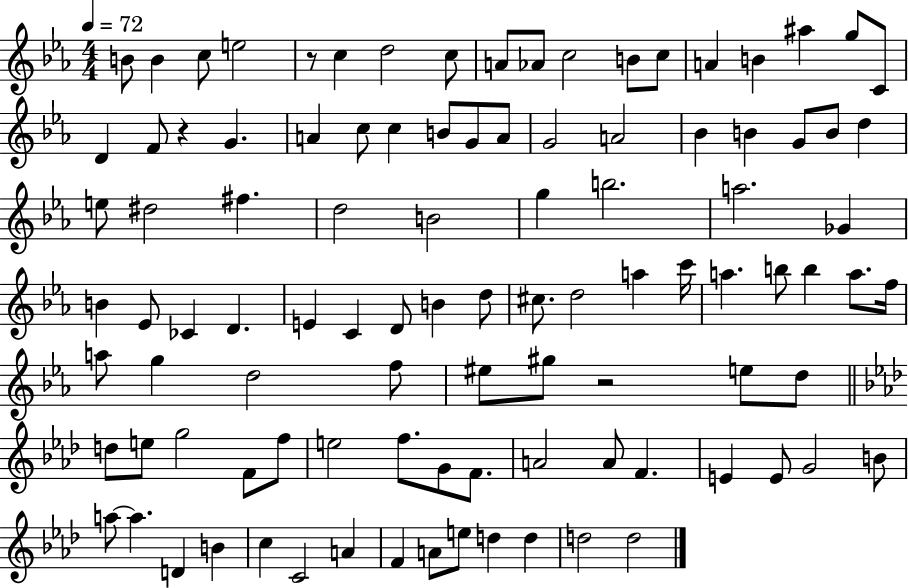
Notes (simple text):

B4/e B4/q C5/e E5/h R/e C5/q D5/h C5/e A4/e Ab4/e C5/h B4/e C5/e A4/q B4/q A#5/q G5/e C4/e D4/q F4/e R/q G4/q. A4/q C5/e C5/q B4/e G4/e A4/e G4/h A4/h Bb4/q B4/q G4/e B4/e D5/q E5/e D#5/h F#5/q. D5/h B4/h G5/q B5/h. A5/h. Gb4/q B4/q Eb4/e Cb4/q D4/q. E4/q C4/q D4/e B4/q D5/e C#5/e. D5/h A5/q C6/s A5/q. B5/e B5/q A5/e. F5/s A5/e G5/q D5/h F5/e E#5/e G#5/e R/h E5/e D5/e D5/e E5/e G5/h F4/e F5/e E5/h F5/e. G4/e F4/e. A4/h A4/e F4/q. E4/q E4/e G4/h B4/e A5/e A5/q. D4/q B4/q C5/q C4/h A4/q F4/q A4/e E5/e D5/q D5/q D5/h D5/h